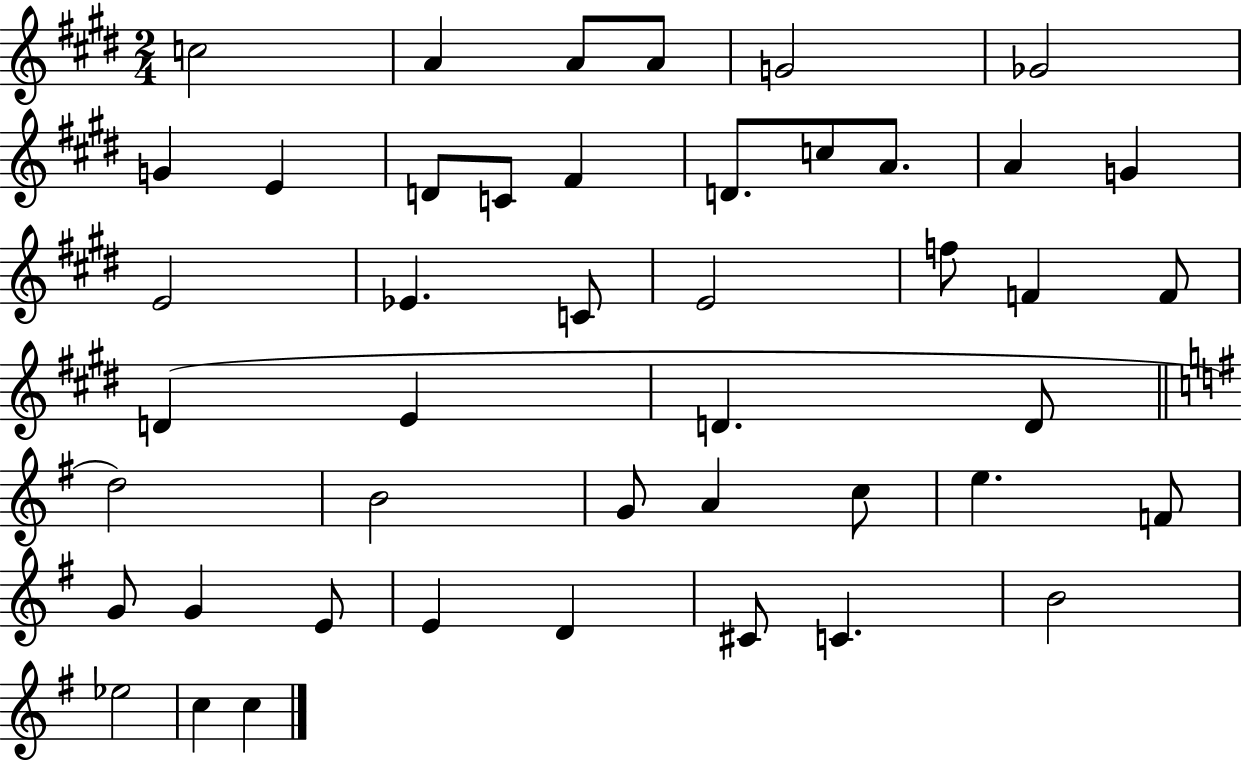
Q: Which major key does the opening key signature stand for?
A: E major